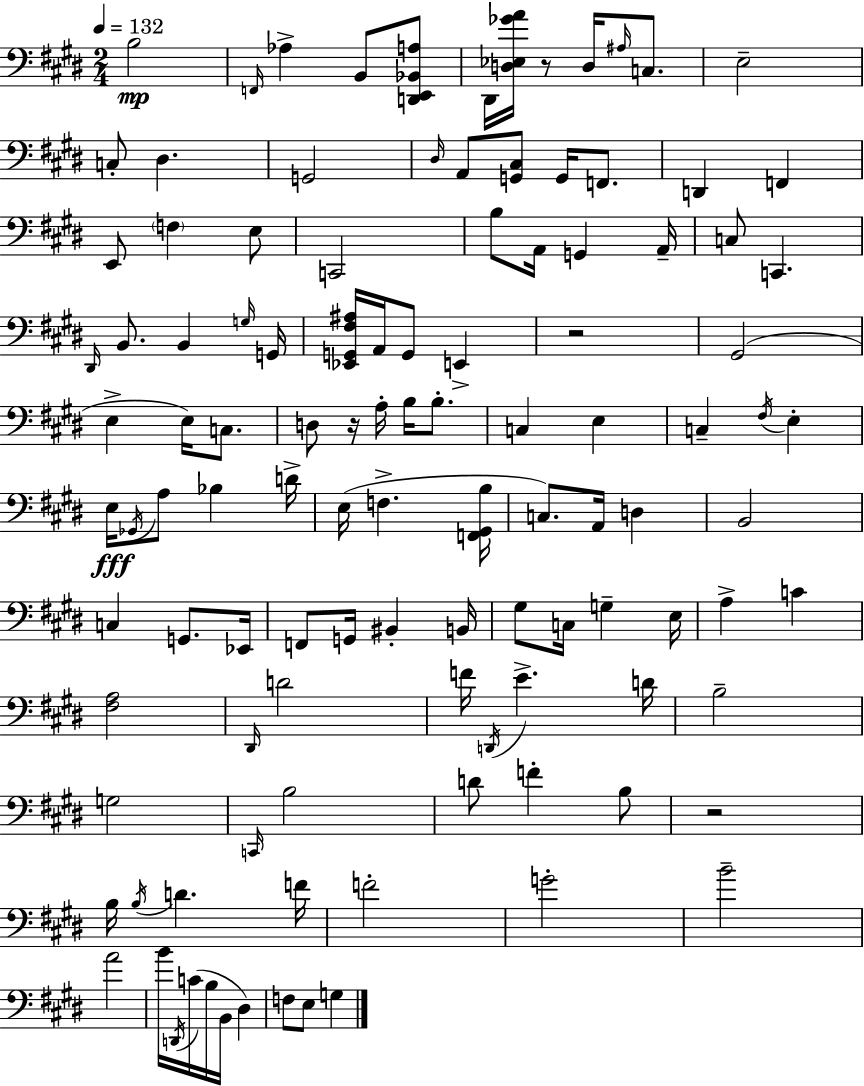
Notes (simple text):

B3/h {F2/s} Ab3/q B2/e [D2,E2,Bb2,A3]/e D#2/s [D3,Eb3,Gb4,A4]/s R/e D3/s {A#3/s} C3/e. E3/h C3/e D#3/q. G2/h {D#3/s} A2/e [G2,C#3]/e G2/s F2/e. D2/q F2/q E2/e F3/q E3/e C2/h B3/e A2/s G2/q A2/s C3/e C2/q. {D#2/s} B2/e. B2/q {G3/s} G2/s [Eb2,G2,F#3,A#3]/s A2/s G2/e E2/q R/h G#2/h E3/q E3/s C3/e. D3/e R/s A3/s B3/s B3/e. C3/q E3/q C3/q {F#3/s} E3/q E3/s {Gb2/s} A3/e Bb3/q D4/s E3/s F3/q. [F2,G#2,B3]/s C3/e. A2/s D3/q B2/h C3/q G2/e. Eb2/s F2/e G2/s B#2/q B2/s G#3/e C3/s G3/q E3/s A3/q C4/q [F#3,A3]/h {D#2/s} D4/h F4/s {D2/s} E4/q. D4/s B3/h G3/h {C2/s} B3/h D4/e F4/q B3/e R/h B3/s {B3/s} D4/q. F4/s F4/h G4/h B4/h A4/h B4/s {D2/s} C4/s B3/s B2/s D#3/q F3/e E3/e G3/q